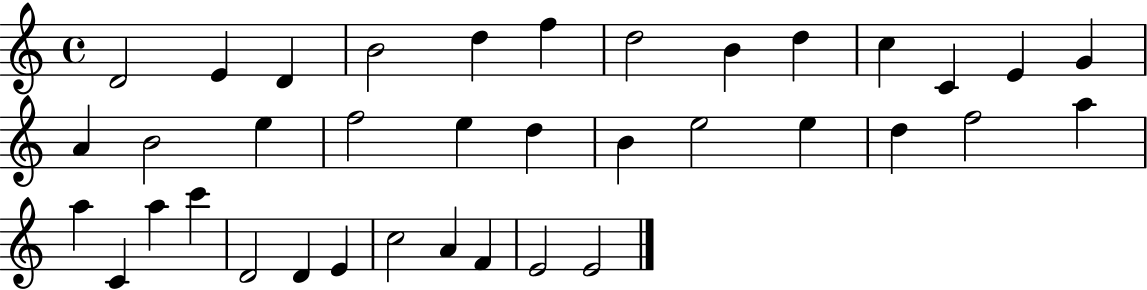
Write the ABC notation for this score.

X:1
T:
M:C
L:1/8
K:C
D4 E2 D2 | B4 d2 f2 | d4 B2 d2 | c2 C2 E2 G2 |
A2 B4 e2 | f4 e2 d2 | B2 e4 e2 | d2 f4 a2 |
a2 C2 a2 c'2 | D4 D2 E2 | c4 A2 F2 | E4 E4 |]